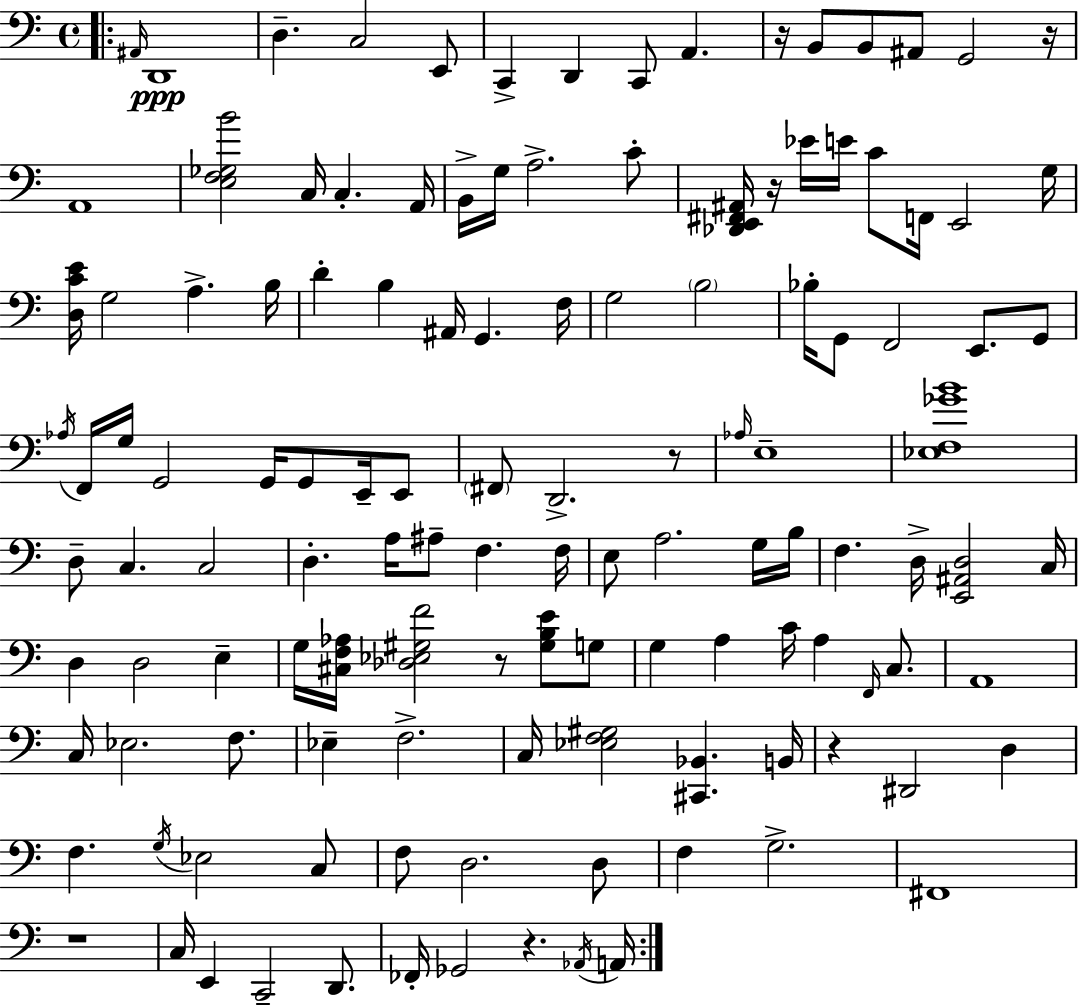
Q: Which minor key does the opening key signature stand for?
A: A minor